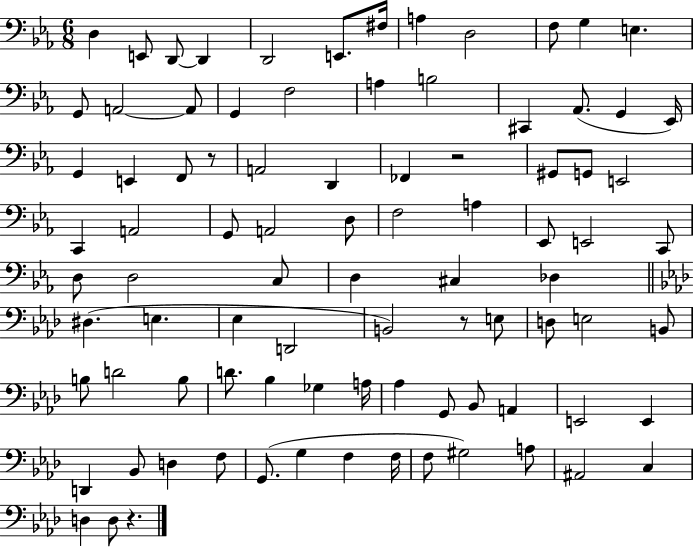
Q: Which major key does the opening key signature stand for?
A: Eb major